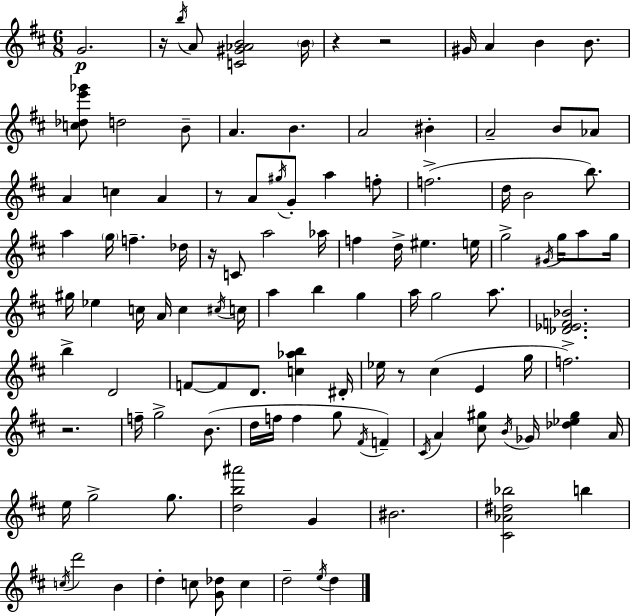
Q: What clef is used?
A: treble